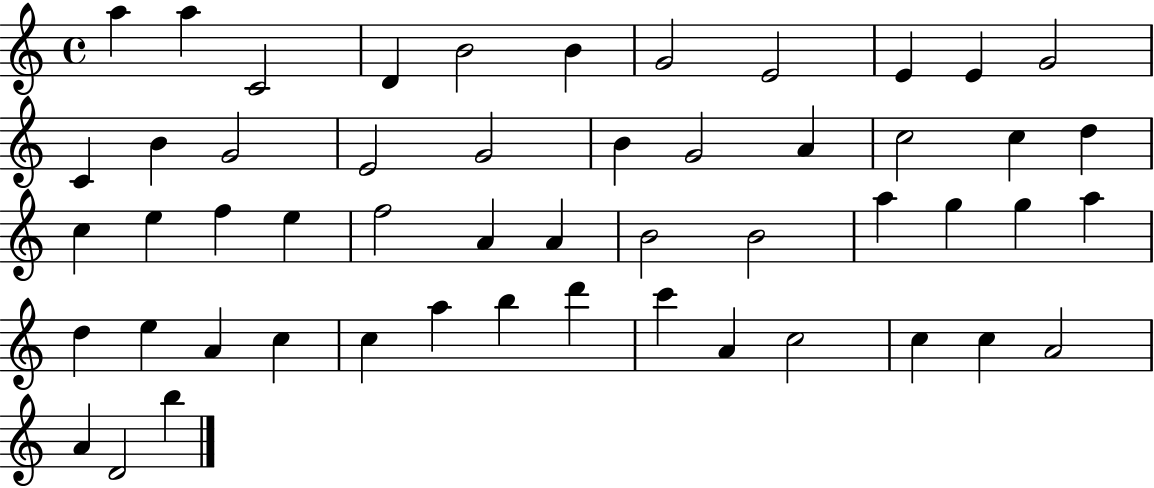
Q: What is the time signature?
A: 4/4